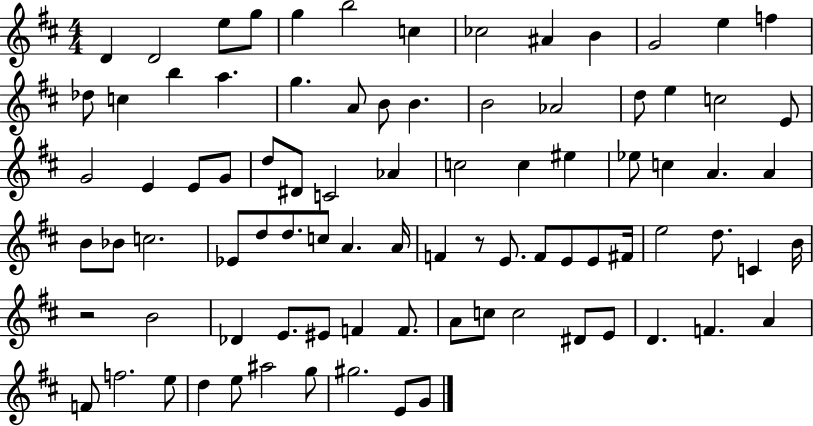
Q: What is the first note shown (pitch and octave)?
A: D4